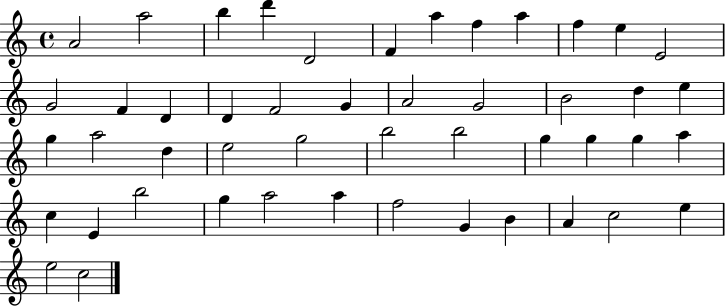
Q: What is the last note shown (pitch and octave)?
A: C5